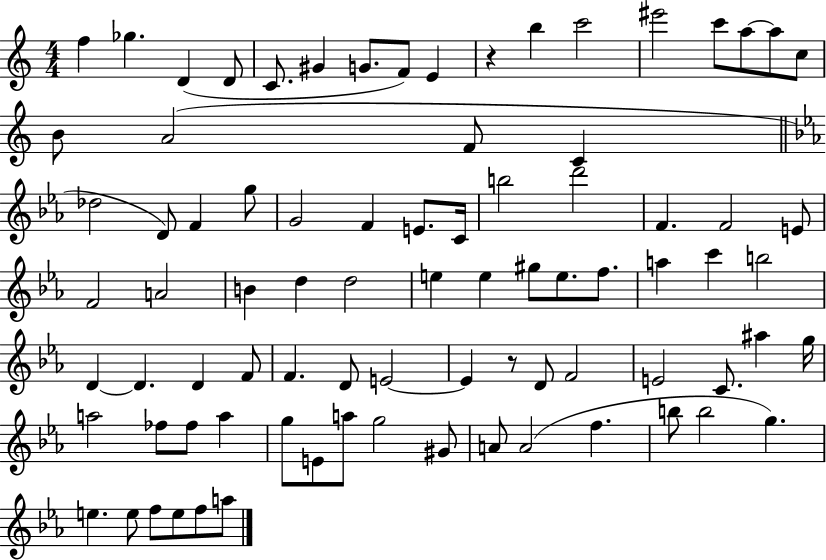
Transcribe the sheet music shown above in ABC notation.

X:1
T:
M:4/4
L:1/8
K:C
f2 _g3 (D2 D | C3/2 ^G2 =G3/2 F) E2 | z2 b2 c'4 | ^e'4 c' a- a c |
B (A4 F C2 ||
K:Cm
_d4 =D) F2 g | G4 F2 =E3/2 C/2 | =b4 d'4 | F3 F4 =E |
F4 =A4 | =B2 d2 d4 | =e2 =e2 ^g =e3/2 f3/2 | =a2 c'2 =b4 |
D2- D3 D2 F | F3 D =E4- | =E2 z D F4 | =E4 C3/2 ^a2 g/2 |
=a4 _f _f =a2 | g =E =a g4 ^G | =A (=A4 f3 | =b =b4 g3) |
=e3 =e f =e f =a |]